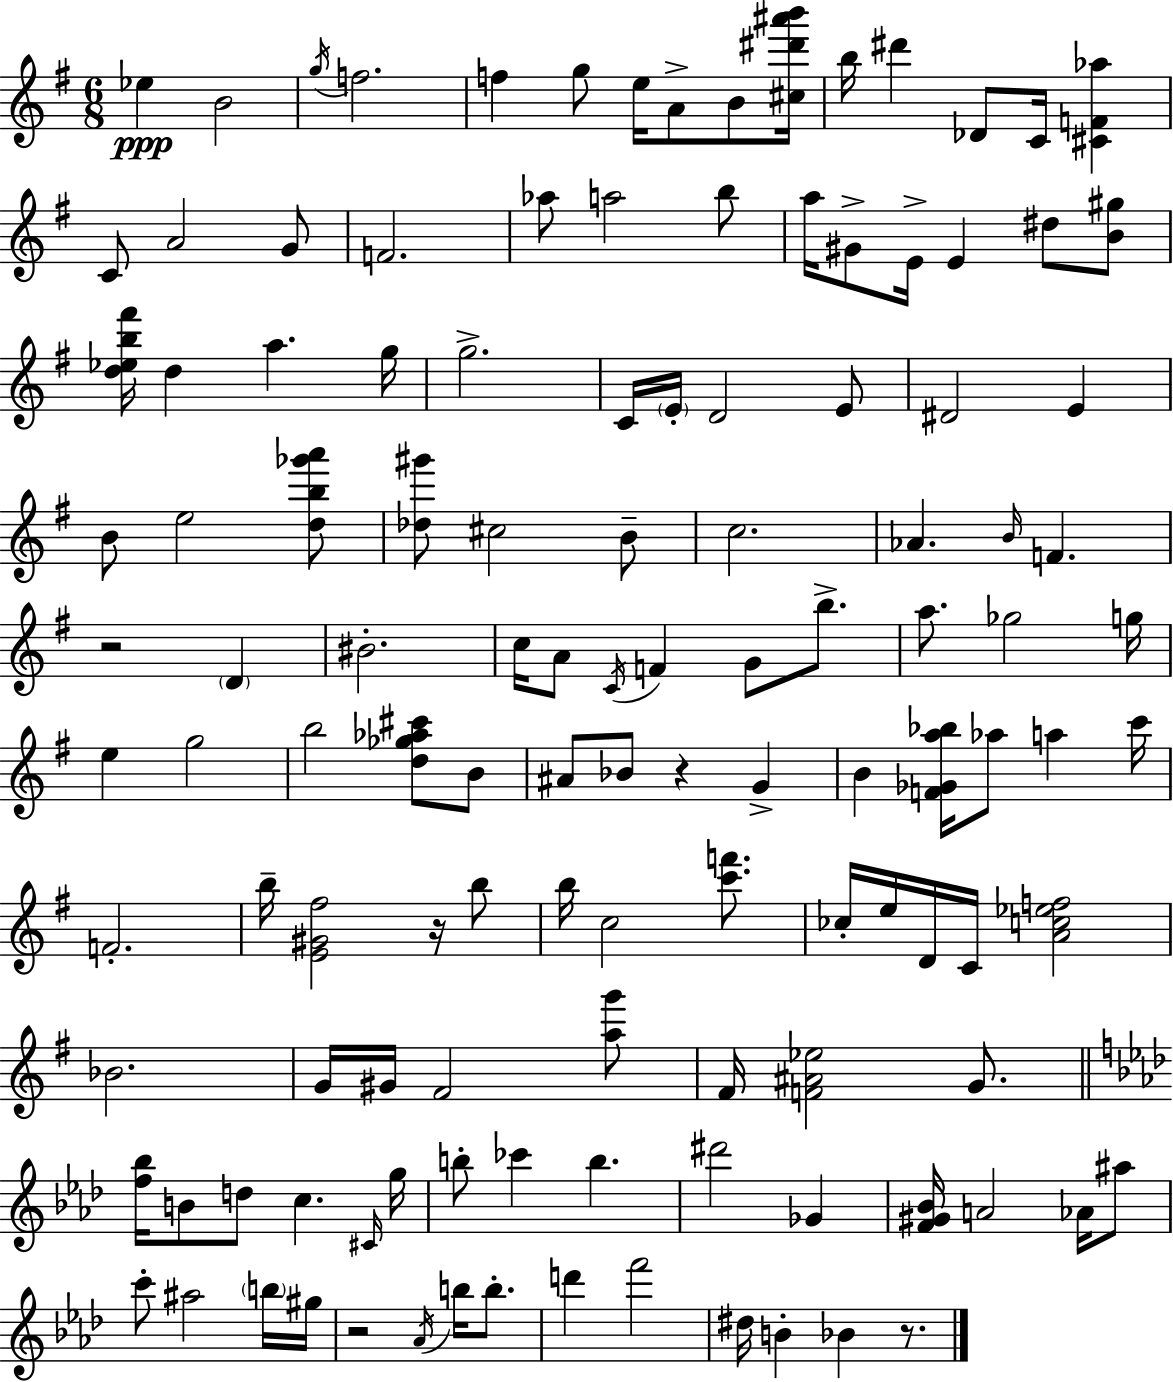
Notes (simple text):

Eb5/q B4/h {G5/s} F5/h. F5/q G5/e E5/s A4/e B4/e [C#5,D#6,A#6,B6]/s B5/s D#6/q Db4/e C4/s [C#4,F4,Ab5]/q C4/e A4/h G4/e F4/h. Ab5/e A5/h B5/e A5/s G#4/e E4/s E4/q D#5/e [B4,G#5]/e [D5,Eb5,B5,F#6]/s D5/q A5/q. G5/s G5/h. C4/s E4/s D4/h E4/e D#4/h E4/q B4/e E5/h [D5,B5,Gb6,A6]/e [Db5,G#6]/e C#5/h B4/e C5/h. Ab4/q. {B4/s} F4/q. R/h D4/q B#4/h. C5/s A4/e {C4/s} F4/q G4/e B5/e. A5/e. Gb5/h G5/s E5/q G5/h B5/h [D5,Gb5,Ab5,C#6]/e B4/e A#4/e Bb4/e R/q G4/q B4/q [F4,Gb4,A5,Bb5]/s Ab5/e A5/q C6/s F4/h. B5/s [E4,G#4,F#5]/h R/s B5/e B5/s C5/h [C6,F6]/e. Cb5/s E5/s D4/s C4/s [A4,C5,Eb5,F5]/h Bb4/h. G4/s G#4/s F#4/h [A5,G6]/e F#4/s [F4,A#4,Eb5]/h G4/e. [F5,Bb5]/s B4/e D5/e C5/q. {C#4/s} G5/s B5/e Cb6/q B5/q. D#6/h Gb4/q [F4,G#4,Bb4]/s A4/h Ab4/s A#5/e C6/e A#5/h B5/s G#5/s R/h {Ab4/s} B5/s B5/e. D6/q F6/h D#5/s B4/q Bb4/q R/e.